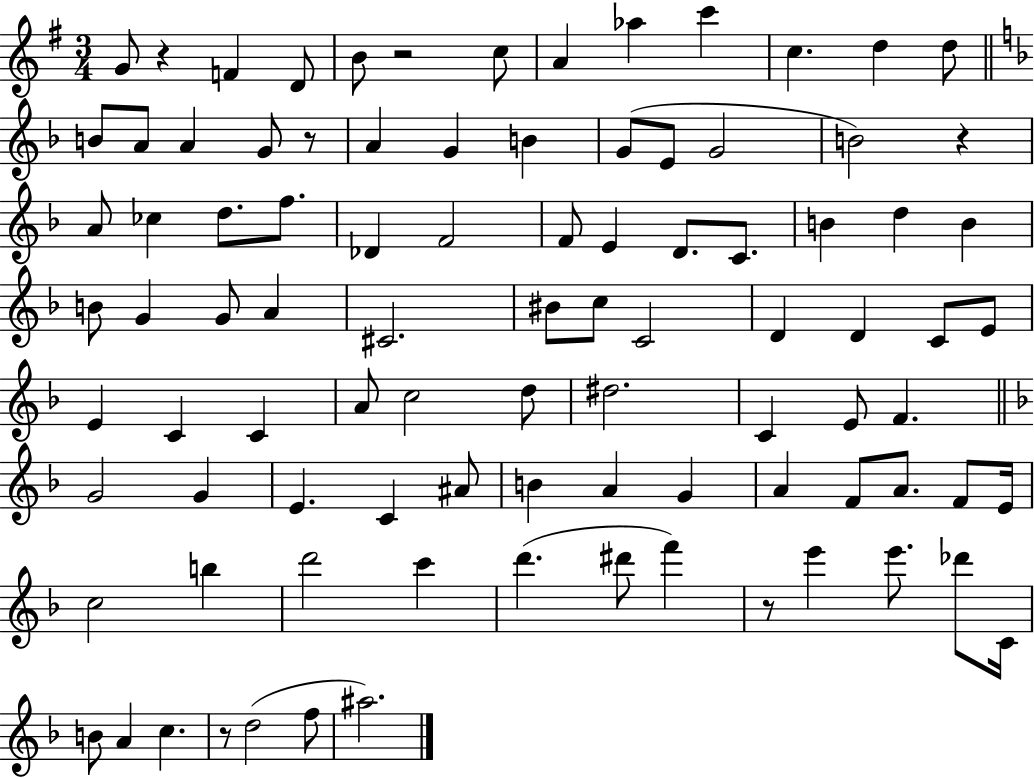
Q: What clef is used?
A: treble